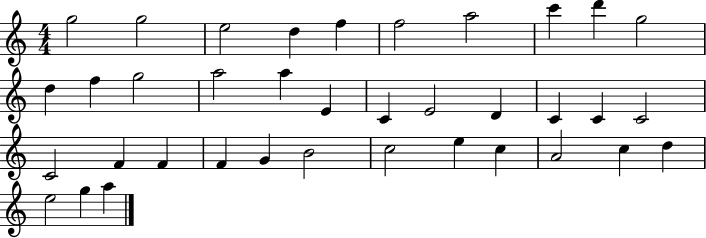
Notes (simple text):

G5/h G5/h E5/h D5/q F5/q F5/h A5/h C6/q D6/q G5/h D5/q F5/q G5/h A5/h A5/q E4/q C4/q E4/h D4/q C4/q C4/q C4/h C4/h F4/q F4/q F4/q G4/q B4/h C5/h E5/q C5/q A4/h C5/q D5/q E5/h G5/q A5/q